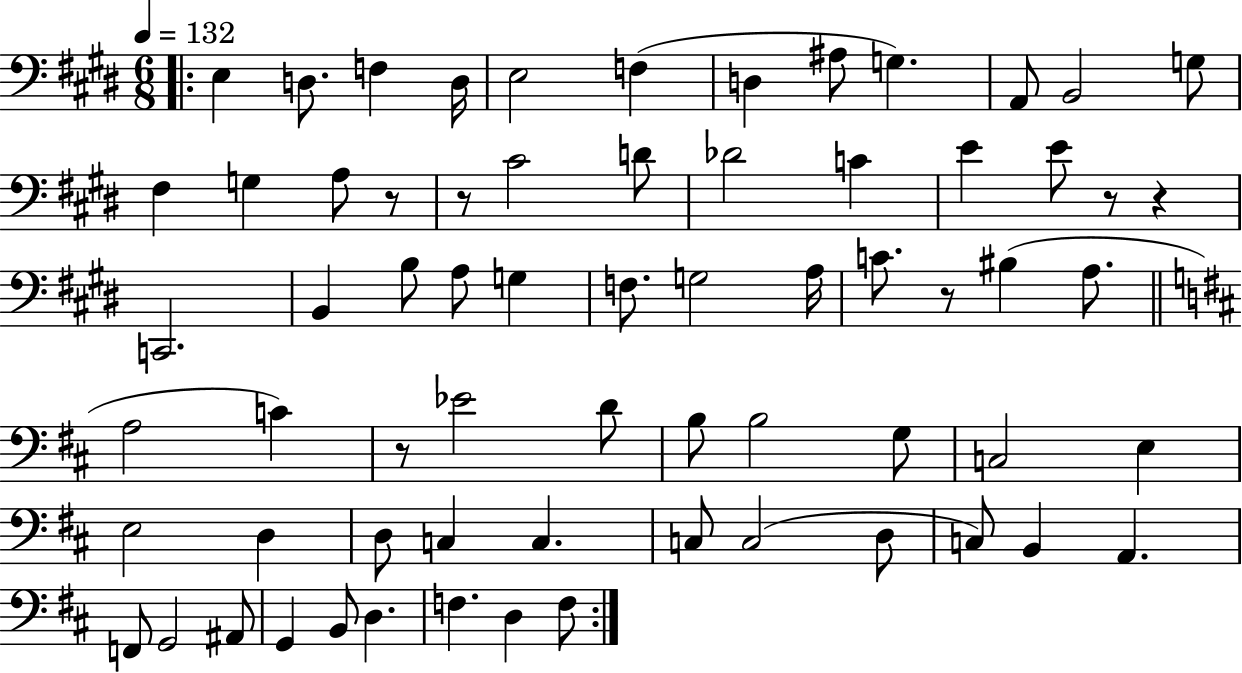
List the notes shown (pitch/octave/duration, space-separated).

E3/q D3/e. F3/q D3/s E3/h F3/q D3/q A#3/e G3/q. A2/e B2/h G3/e F#3/q G3/q A3/e R/e R/e C#4/h D4/e Db4/h C4/q E4/q E4/e R/e R/q C2/h. B2/q B3/e A3/e G3/q F3/e. G3/h A3/s C4/e. R/e B#3/q A3/e. A3/h C4/q R/e Eb4/h D4/e B3/e B3/h G3/e C3/h E3/q E3/h D3/q D3/e C3/q C3/q. C3/e C3/h D3/e C3/e B2/q A2/q. F2/e G2/h A#2/e G2/q B2/e D3/q. F3/q. D3/q F3/e